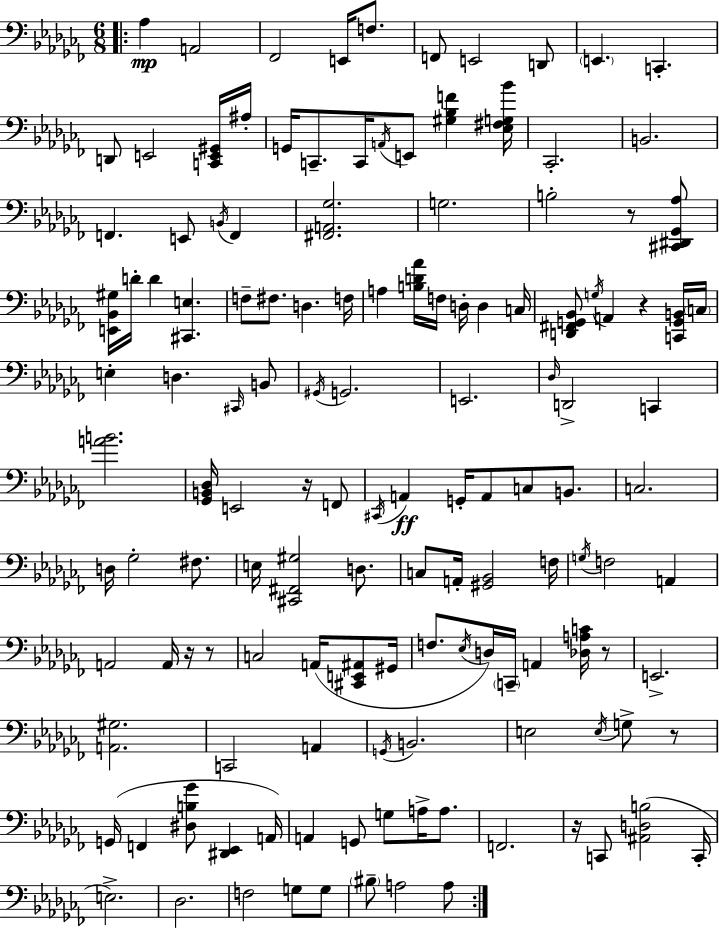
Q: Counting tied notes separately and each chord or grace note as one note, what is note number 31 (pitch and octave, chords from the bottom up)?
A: [C#2,D#2,Gb2,Ab3]